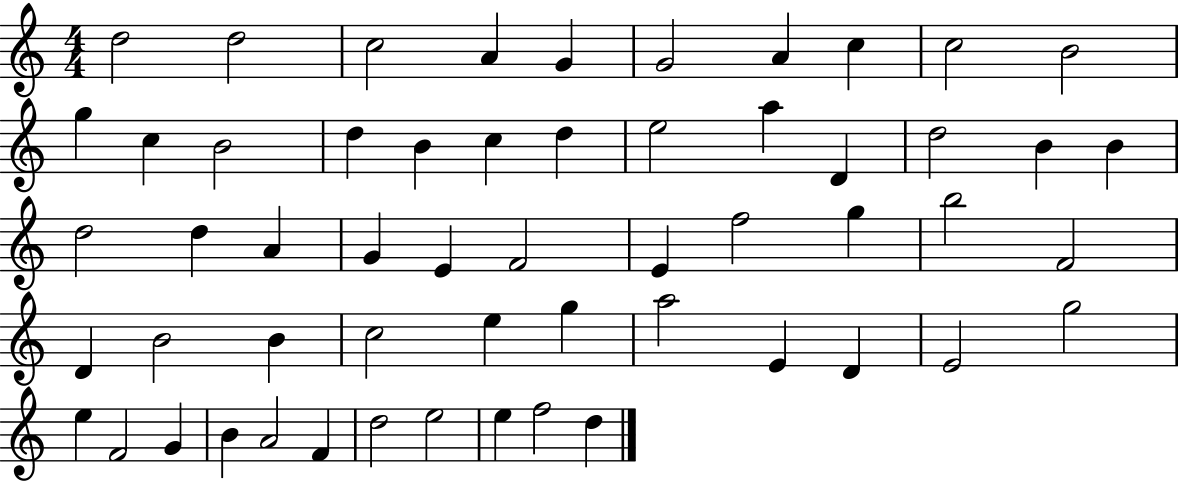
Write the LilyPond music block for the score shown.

{
  \clef treble
  \numericTimeSignature
  \time 4/4
  \key c \major
  d''2 d''2 | c''2 a'4 g'4 | g'2 a'4 c''4 | c''2 b'2 | \break g''4 c''4 b'2 | d''4 b'4 c''4 d''4 | e''2 a''4 d'4 | d''2 b'4 b'4 | \break d''2 d''4 a'4 | g'4 e'4 f'2 | e'4 f''2 g''4 | b''2 f'2 | \break d'4 b'2 b'4 | c''2 e''4 g''4 | a''2 e'4 d'4 | e'2 g''2 | \break e''4 f'2 g'4 | b'4 a'2 f'4 | d''2 e''2 | e''4 f''2 d''4 | \break \bar "|."
}